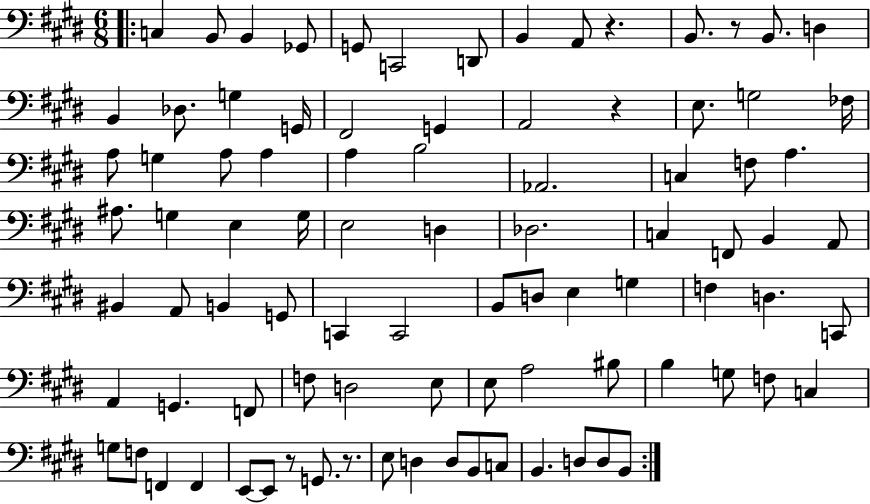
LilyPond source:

{
  \clef bass
  \numericTimeSignature
  \time 6/8
  \key e \major
  \repeat volta 2 { \bar ".|:" c4 b,8 b,4 ges,8 | g,8 c,2 d,8 | b,4 a,8 r4. | b,8. r8 b,8. d4 | \break b,4 des8. g4 g,16 | fis,2 g,4 | a,2 r4 | e8. g2 fes16 | \break a8 g4 a8 a4 | a4 b2 | aes,2. | c4 f8 a4. | \break ais8. g4 e4 g16 | e2 d4 | des2. | c4 f,8 b,4 a,8 | \break bis,4 a,8 b,4 g,8 | c,4 c,2 | b,8 d8 e4 g4 | f4 d4. c,8 | \break a,4 g,4. f,8 | f8 d2 e8 | e8 a2 bis8 | b4 g8 f8 c4 | \break g8 f8 f,4 f,4 | e,8~ e,8 r8 g,8. r8. | e8 d4 d8 b,8 c8 | b,4. d8 d8 b,8 | \break }
}